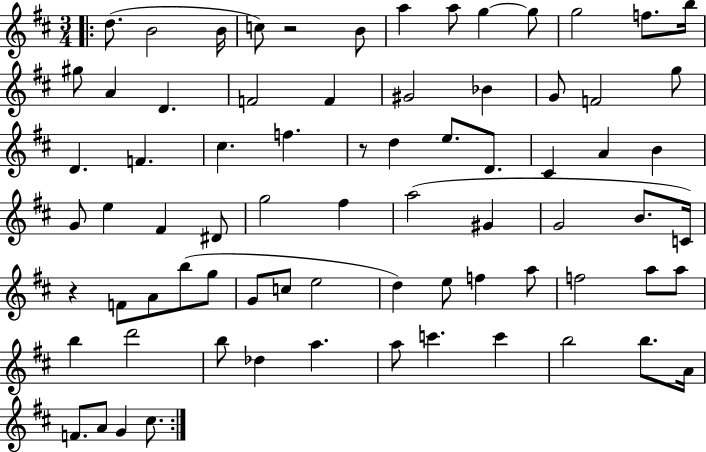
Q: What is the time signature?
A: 3/4